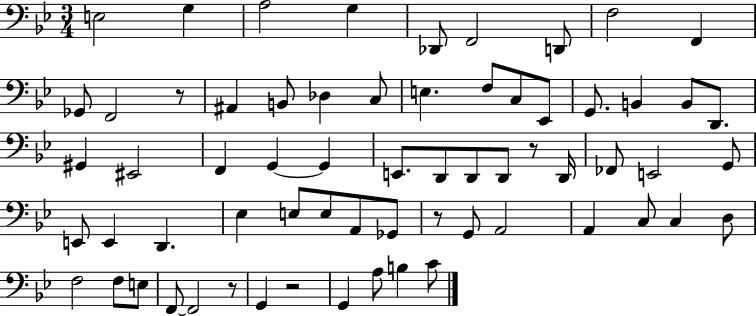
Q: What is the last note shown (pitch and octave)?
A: C4